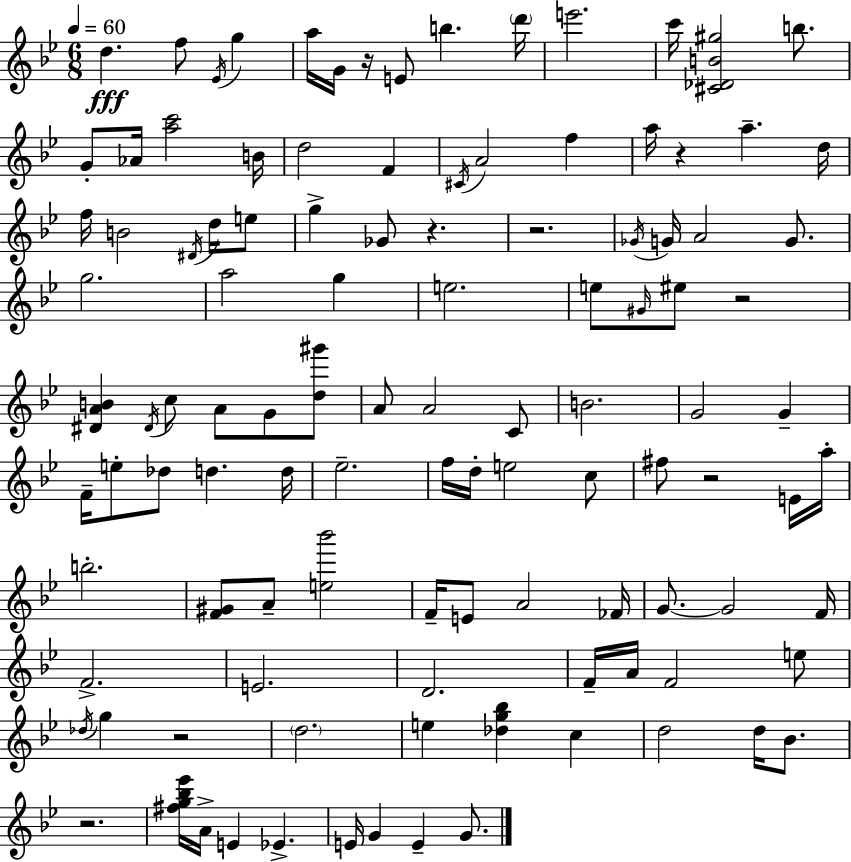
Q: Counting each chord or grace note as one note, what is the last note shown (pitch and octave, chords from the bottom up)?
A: G4